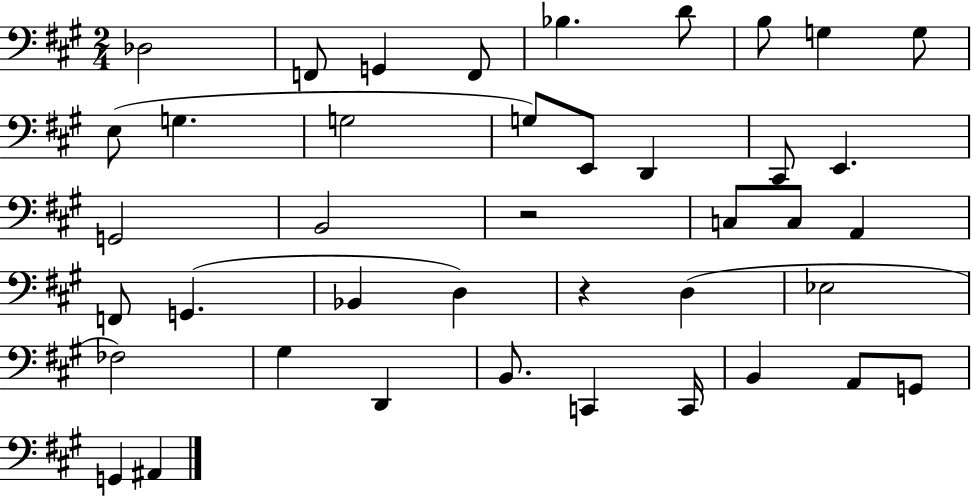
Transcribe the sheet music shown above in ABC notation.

X:1
T:
M:2/4
L:1/8
K:A clef=bass
_D,4 | =F,, =G,,2 =F,, | _B,3 D | B, =G,2 =G, |
(E, =G,3 | =G,4 | =G,) E,, D,,2 | C,, E,,3 |
=G,,4 | B,,4 | z4 | =C, =C, A,,2 |
=F,, (=G,,3 | _B,,2 D,2) | z2 (D,2 | _E,4 |
_F,4) | G,2 D,,2 | B,,3/2 =C,,2 =C,,/2 | B,,2 A,, =G,, |
=G,,2 ^A,,2 |]